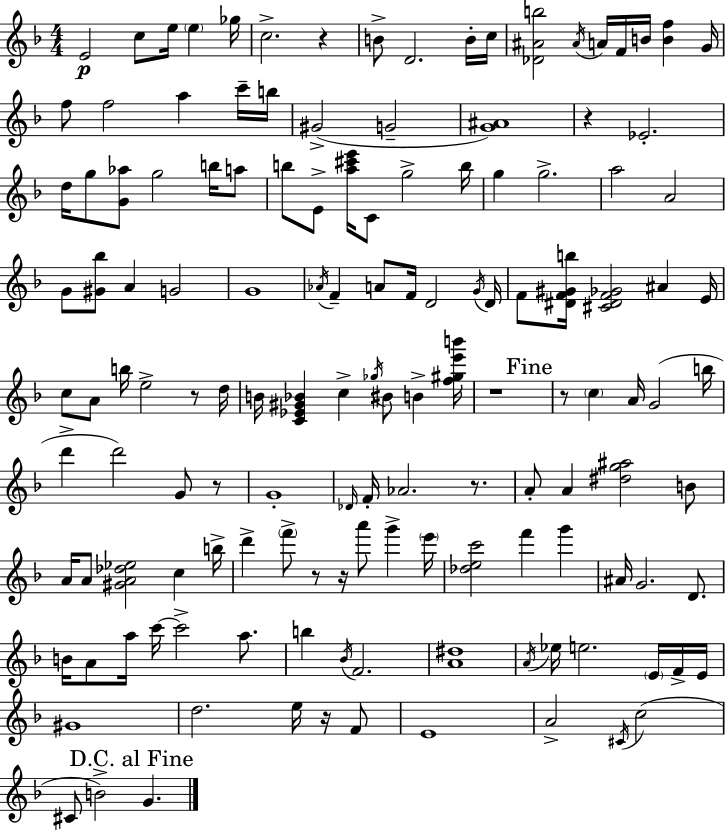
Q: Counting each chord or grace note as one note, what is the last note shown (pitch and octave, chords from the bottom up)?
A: G4